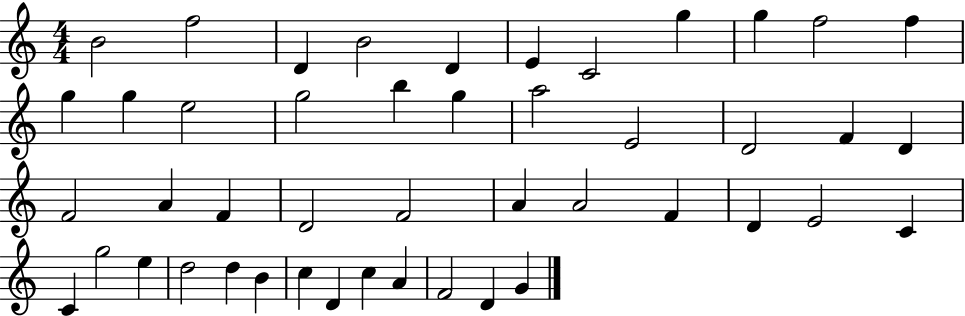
{
  \clef treble
  \numericTimeSignature
  \time 4/4
  \key c \major
  b'2 f''2 | d'4 b'2 d'4 | e'4 c'2 g''4 | g''4 f''2 f''4 | \break g''4 g''4 e''2 | g''2 b''4 g''4 | a''2 e'2 | d'2 f'4 d'4 | \break f'2 a'4 f'4 | d'2 f'2 | a'4 a'2 f'4 | d'4 e'2 c'4 | \break c'4 g''2 e''4 | d''2 d''4 b'4 | c''4 d'4 c''4 a'4 | f'2 d'4 g'4 | \break \bar "|."
}